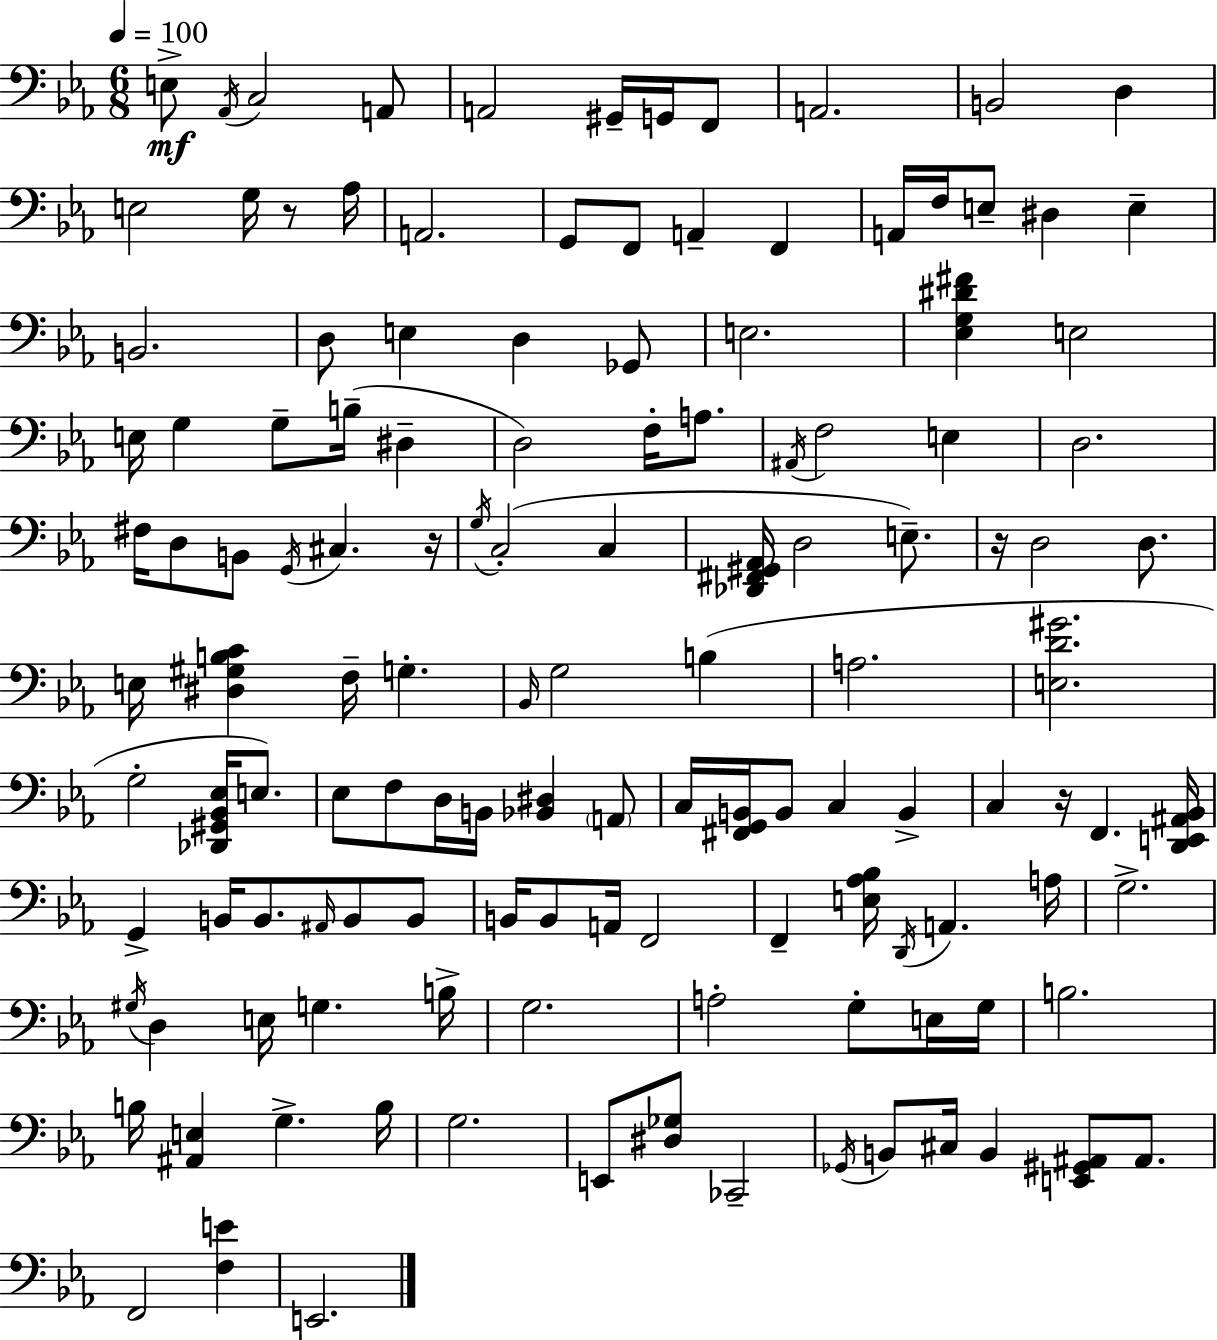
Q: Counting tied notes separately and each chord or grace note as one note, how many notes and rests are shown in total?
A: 131